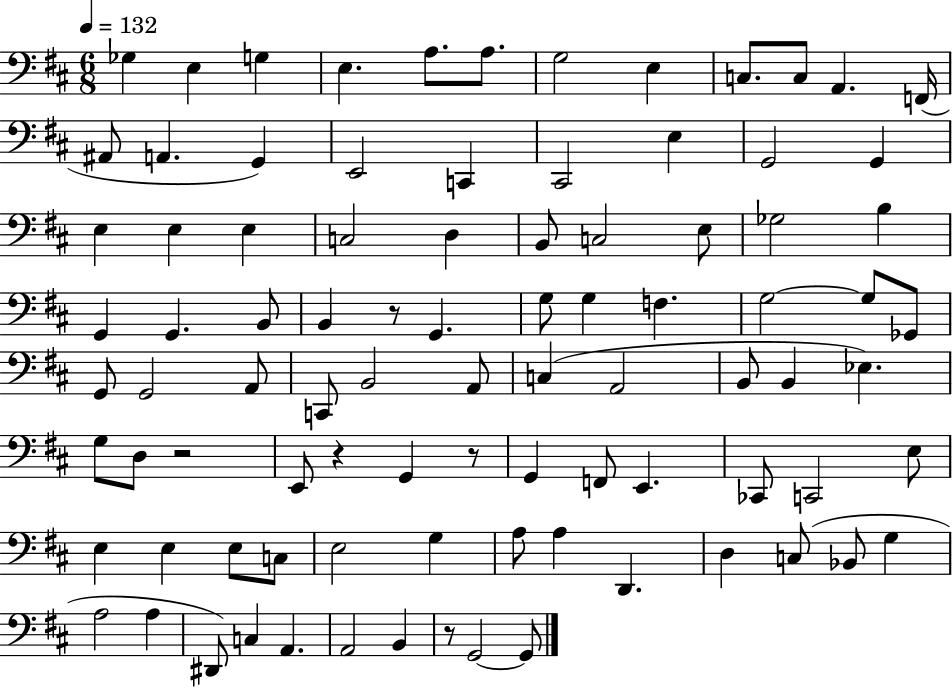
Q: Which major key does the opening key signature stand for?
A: D major